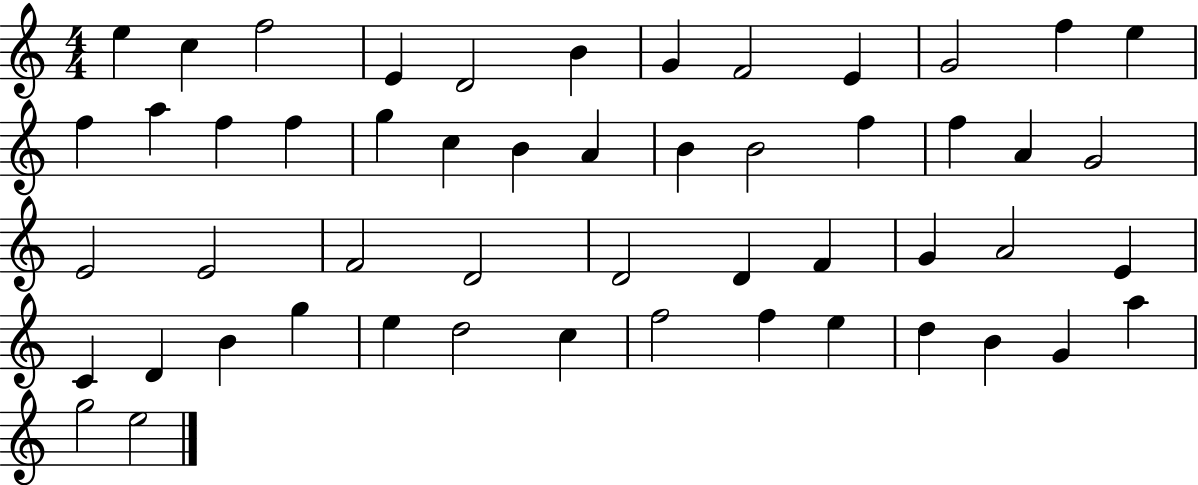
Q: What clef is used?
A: treble